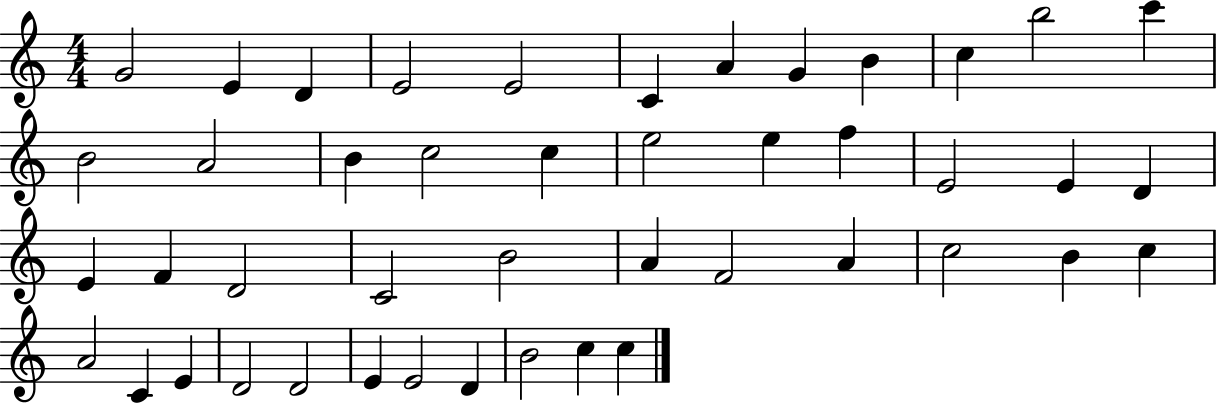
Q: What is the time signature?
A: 4/4